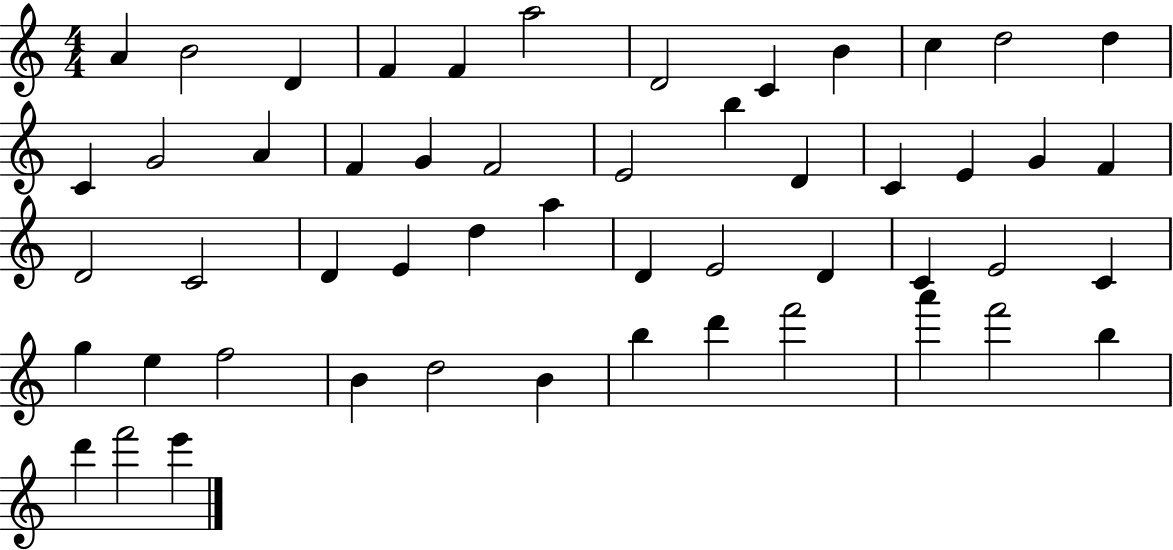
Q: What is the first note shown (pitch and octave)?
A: A4